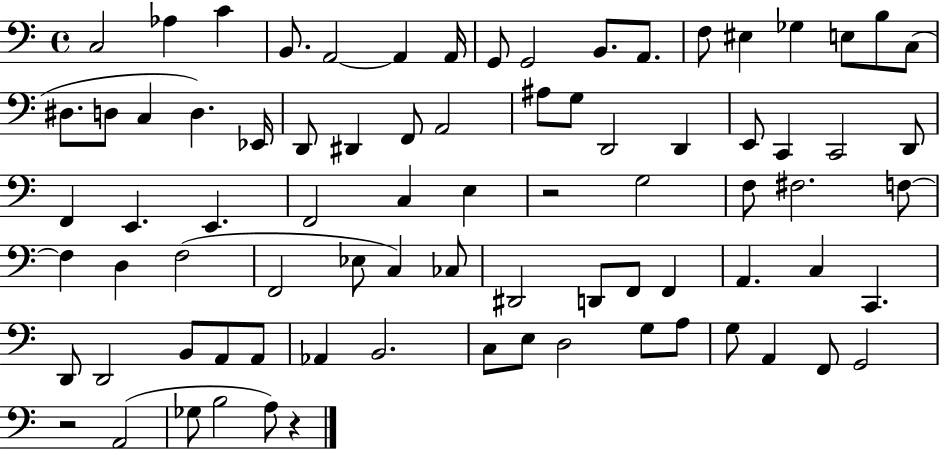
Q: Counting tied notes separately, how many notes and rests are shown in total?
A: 81